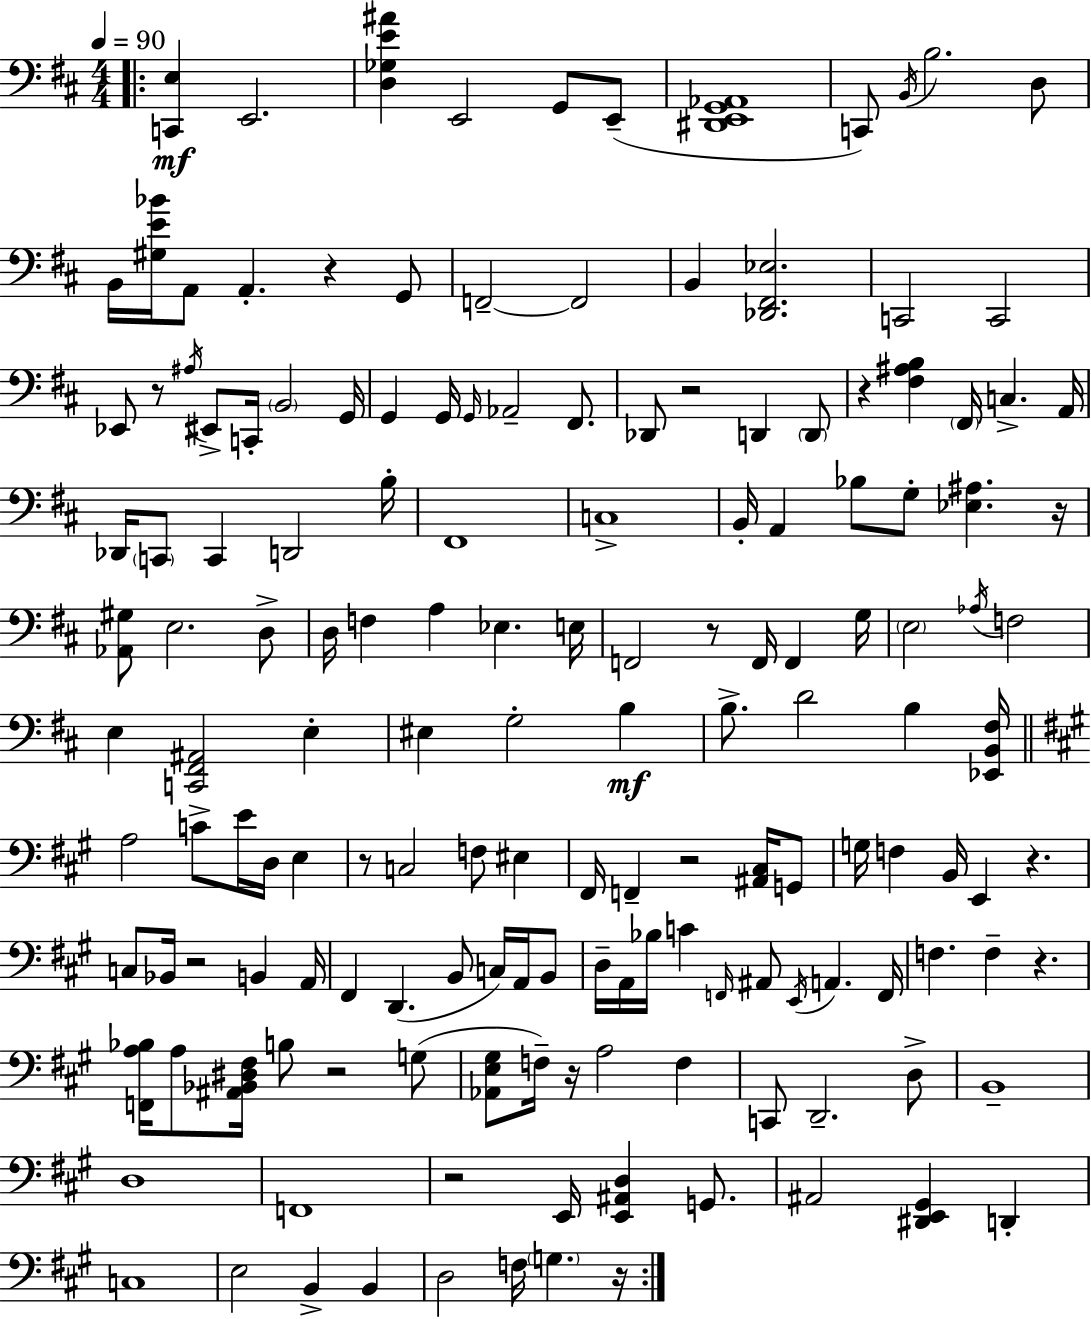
{
  \clef bass
  \numericTimeSignature
  \time 4/4
  \key d \major
  \tempo 4 = 90
  \repeat volta 2 { \bar ".|:" <c, e>4\mf e,2. | <d ges e' ais'>4 e,2 g,8 e,8--( | <dis, e, g, aes,>1 | c,8) \acciaccatura { b,16 } b2. d8 | \break b,16 <gis e' bes'>16 a,8 a,4.-. r4 g,8 | f,2--~ f,2 | b,4 <des, fis, ees>2. | c,2 c,2 | \break ees,8 r8 \acciaccatura { ais16 } eis,8-> c,16-. \parenthesize b,2 g,16 | g,4 g,16 \grace { g,16 } aes,2-- fis,8. | des,8 r2 d,4 \parenthesize d,8 | r4 <fis ais b>4 \parenthesize fis,16 c4.-> a,16 | \break des,16 \parenthesize c,8 c,4 d,2 b16-. | fis,1 | c1-> | b,16-. a,4 bes8 g8-. <ees ais>4. r16 | \break <aes, gis>8 e2. d8-> | d16 f4 a4 ees4. e16 | f,2 r8 f,16 f,4 g16 | \parenthesize e2 \acciaccatura { aes16 } f2 | \break e4 <c, fis, ais,>2 e4-. | eis4 g2-. b4\mf | b8.-> d'2 b4 <ees, b, fis>16 | \bar "||" \break \key a \major a2 c'8-> e'16 d16 e4 | r8 c2 f8 eis4 | fis,16 f,4-- r2 <ais, cis>16 g,8 | g16 f4 b,16 e,4 r4. | \break c8 bes,16 r2 b,4 a,16 | fis,4 d,4.( b,8 c16) a,16 b,8 | d16-- a,16 bes16 c'4 \grace { f,16 } ais,8 \acciaccatura { e,16 } a,4. f,16 | f4. f4-- r4. | \break <f, a bes>16 a8 <ais, bes, dis fis>16 b8 r2 g8( | <aes, e gis>8 f16--) r16 a2 f4 | c,8 d,2.-- d8-> | b,1-- | \break d1 | f,1 | r2 e,16 <e, ais, d>4 g,8. | ais,2 <dis, e, gis,>4 d,4-. | \break c1 | e2 b,4-> b,4 | d2 f16 \parenthesize g4. r16 | }
}